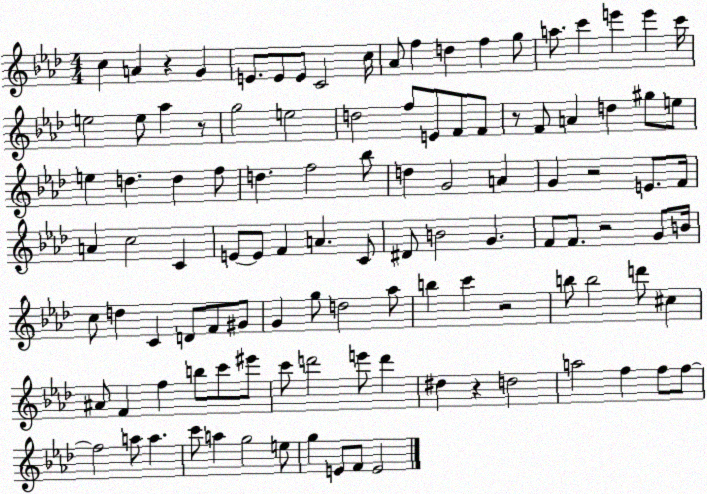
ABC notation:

X:1
T:
M:4/4
L:1/8
K:Ab
c2 =A2 z2 G2 | =E3/2 =E =E C4 c/2 | A f2 =d2 f2 g | =a3/2 c'2 =e'2 =e'2 c'/2 |
=e4 =e a2 z | g4 =e4 | =d4 f =E F F | z F =A2 =d2 ^g =e |
=e2 =d3 =d2 f | =d3 f4 b | =d2 G4 =A2 | G2 z4 =E3/2 F/2 |
=A2 c4 C2 | =E- =E F2 =A3 C | ^D =B4 G3 | F F3/2 z4 G =B/2 |
c =d2 C2 =D F ^G | G2 g =d4 a | =b2 c'2 z4 | =b =b4 =d' ^c2 |
^A F2 f2 =b c' ^e' | c' =d'4 =e' =d'2 | ^d2 z2 =d4 | =a4 f2 f f- |
f4 =a =a3 | c' =a2 g4 =e | g2 =E F =E4 |]